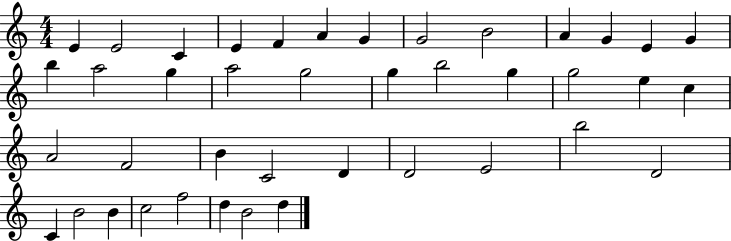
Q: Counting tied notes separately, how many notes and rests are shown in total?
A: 41